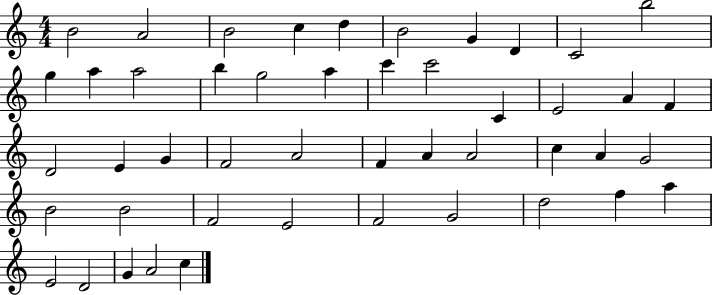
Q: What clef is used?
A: treble